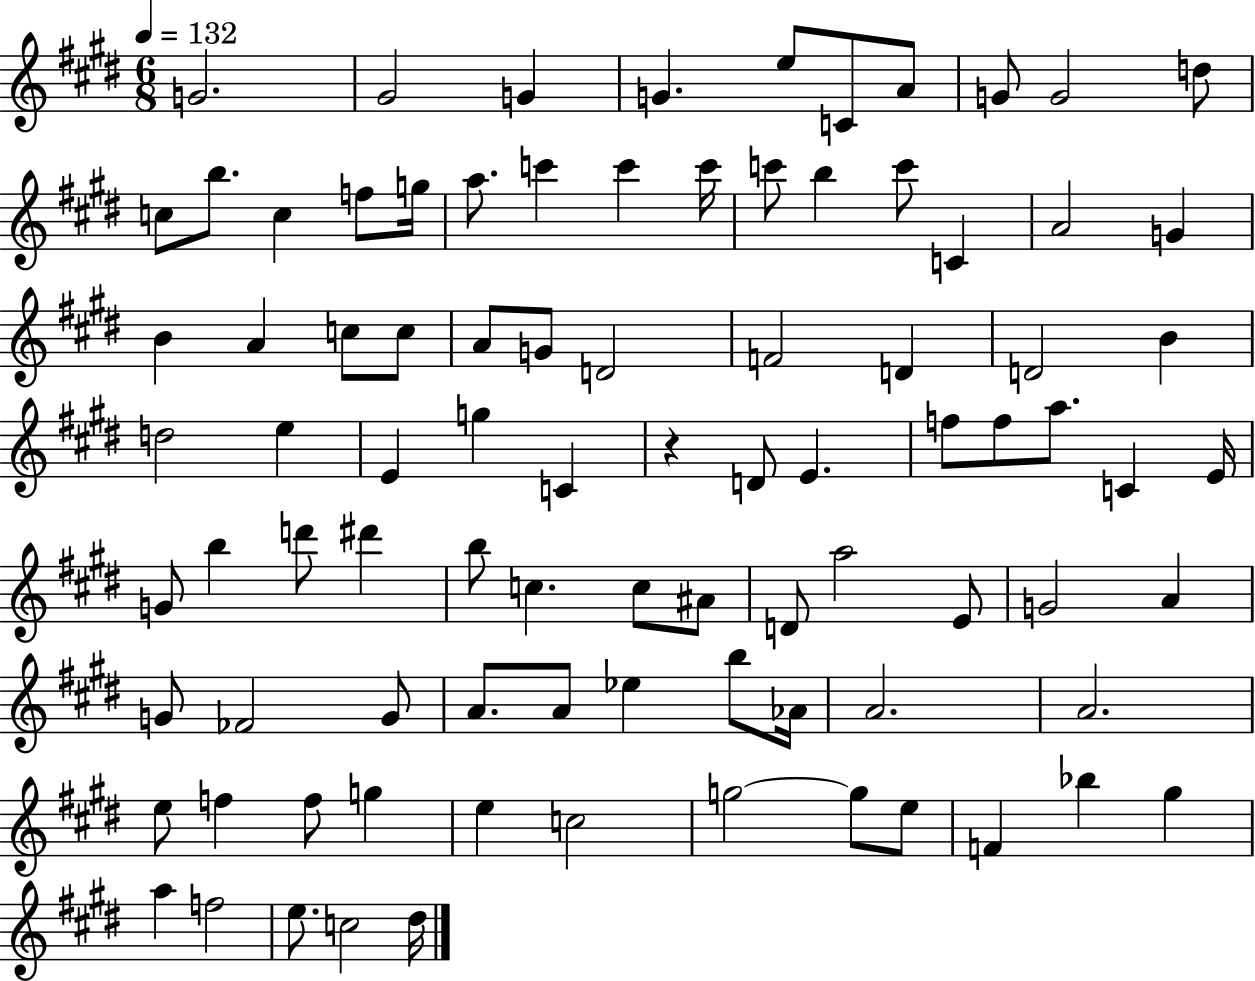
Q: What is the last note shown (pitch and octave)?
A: D#5